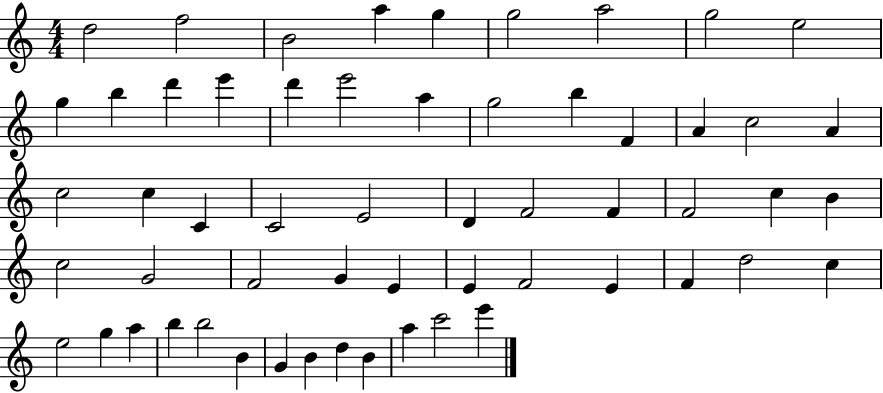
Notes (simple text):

D5/h F5/h B4/h A5/q G5/q G5/h A5/h G5/h E5/h G5/q B5/q D6/q E6/q D6/q E6/h A5/q G5/h B5/q F4/q A4/q C5/h A4/q C5/h C5/q C4/q C4/h E4/h D4/q F4/h F4/q F4/h C5/q B4/q C5/h G4/h F4/h G4/q E4/q E4/q F4/h E4/q F4/q D5/h C5/q E5/h G5/q A5/q B5/q B5/h B4/q G4/q B4/q D5/q B4/q A5/q C6/h E6/q